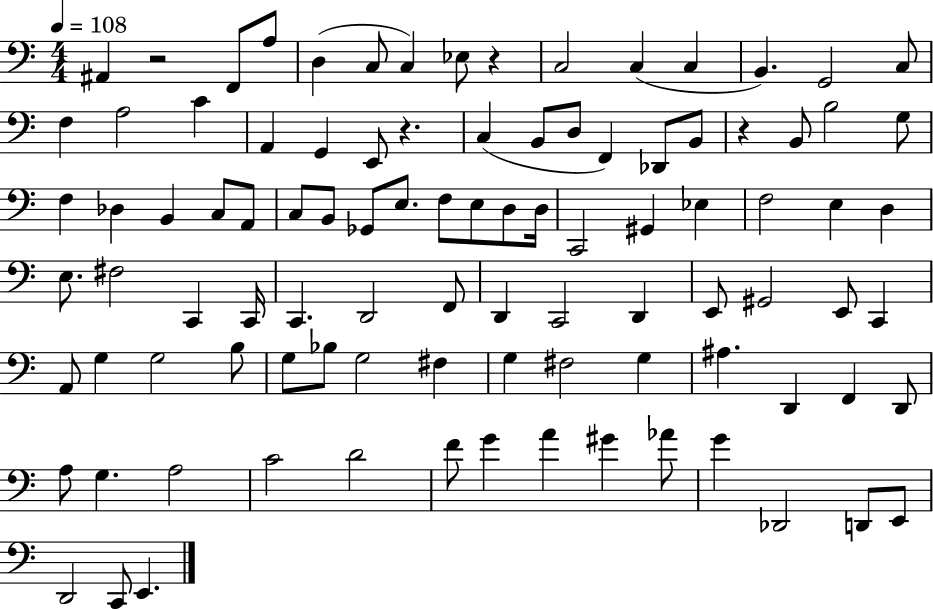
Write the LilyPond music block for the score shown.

{
  \clef bass
  \numericTimeSignature
  \time 4/4
  \key c \major
  \tempo 4 = 108
  ais,4 r2 f,8 a8 | d4( c8 c4) ees8 r4 | c2 c4( c4 | b,4.) g,2 c8 | \break f4 a2 c'4 | a,4 g,4 e,8 r4. | c4( b,8 d8 f,4) des,8 b,8 | r4 b,8 b2 g8 | \break f4 des4 b,4 c8 a,8 | c8 b,8 ges,8 e8. f8 e8 d8 d16 | c,2 gis,4 ees4 | f2 e4 d4 | \break e8. fis2 c,4 c,16 | c,4. d,2 f,8 | d,4 c,2 d,4 | e,8 gis,2 e,8 c,4 | \break a,8 g4 g2 b8 | g8 bes8 g2 fis4 | g4 fis2 g4 | ais4. d,4 f,4 d,8 | \break a8 g4. a2 | c'2 d'2 | f'8 g'4 a'4 gis'4 aes'8 | g'4 des,2 d,8 e,8 | \break d,2 c,8 e,4. | \bar "|."
}